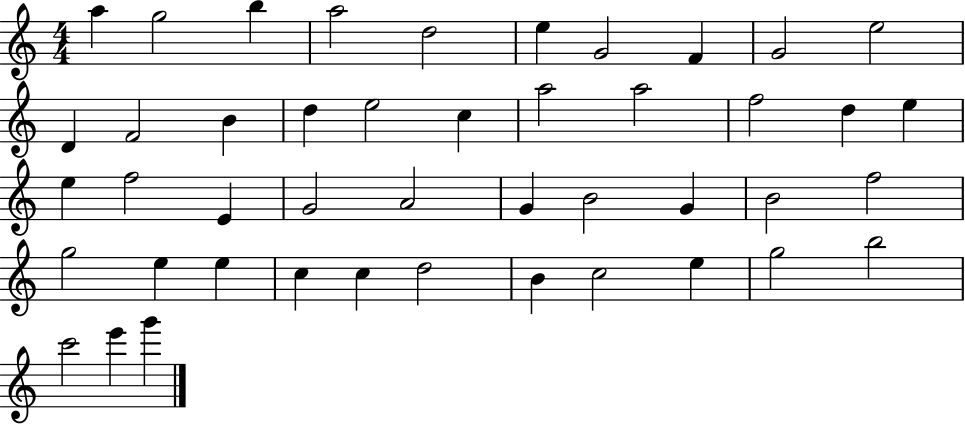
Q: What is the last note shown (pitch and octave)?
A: G6